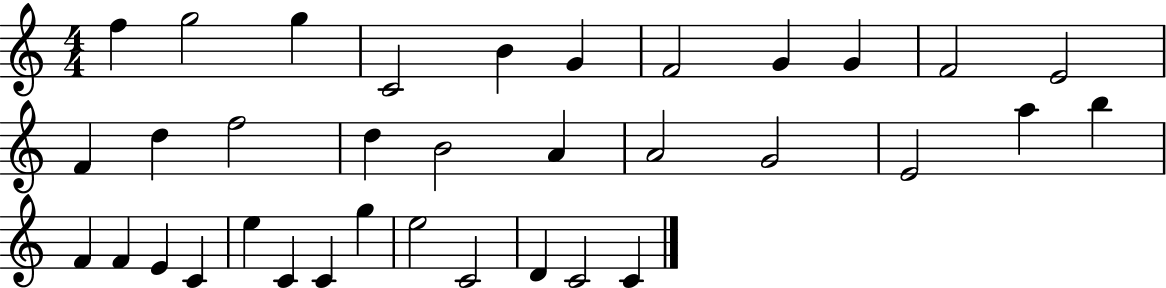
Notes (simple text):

F5/q G5/h G5/q C4/h B4/q G4/q F4/h G4/q G4/q F4/h E4/h F4/q D5/q F5/h D5/q B4/h A4/q A4/h G4/h E4/h A5/q B5/q F4/q F4/q E4/q C4/q E5/q C4/q C4/q G5/q E5/h C4/h D4/q C4/h C4/q